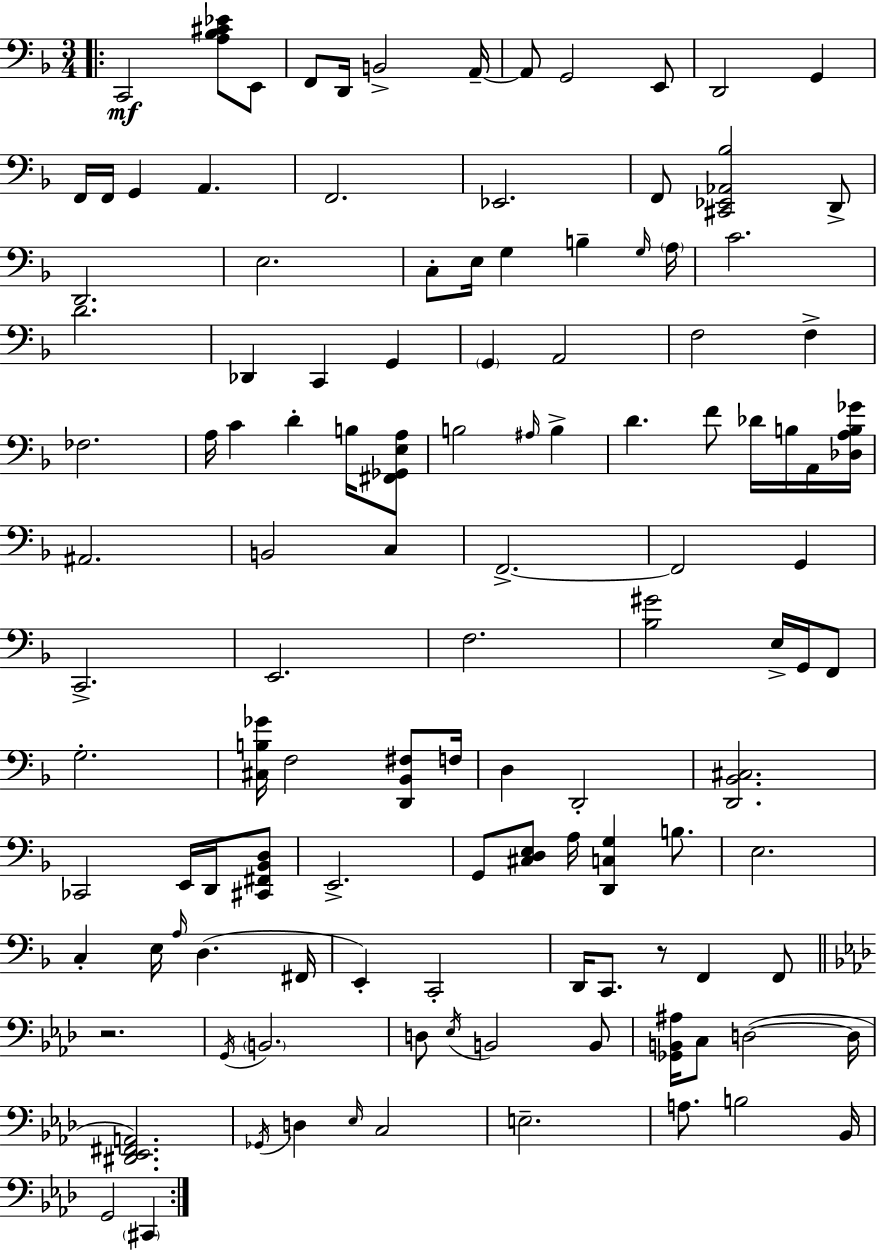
X:1
T:
M:3/4
L:1/8
K:Dm clef=bass
|: !mf!C,,4 [A,B,^C_E] =E,, | F,, D,,/2 !accent!=B,,4 !tenuto!A,,/2- | A,, G,,4 E,, | D,,4 G,,2 |
F,,/2 F,,/2 G,,2 A,,3 | F,,6 | _E,,6 | F,, [^C,,_E,,_A,,B,]4 !accent!D,, |
D,,6 | E,6 | .C, E,/2 G,2 !tenuto!=B,2 {G,/2} A,/2 | C6 |
D6 | _D,,2 C,,2 G,,2 | G,,2 A,,4 | F,4 !accent!F,2 |
_F,6 | A,/2 C2 .D2 =B,/2 [^F,,_G,,E,A,] | =B,4 {^A,/2} !accent!=B,2 | D3 F _D/2 =B,/2 A,,/2 [_D,A,=B,_G]/2 |
^A,,6 | =B,,4 C,2 | !accent!F,,6- | F,,4 G,,2 |
!accent!C,,6 | E,,6 | F,6 | [B,^G]4 !accent!E,/2 =G,,/2 F,, |
.G,6 | [^C,=B,_G]/2 F,4 [D,,_B,,^F,] =F,/2 | D,2 .D,,4 | [D,,B,,^C,]6 |
_C,,4 E,,/2 D,,/2 [^C,,^F,,B,,D,] | !accent!E,,6 | G,, [^C,D,E,] A,/2 [D,,=C,G,]2 =B,3/2 | E,6 |
.C,2 E,/2 {A,/2} (D,3 ^F,,/2 | .E,,2) .C,,4 | D,,/2 C,,3/2 z F,,2 F,, ||
K:Ab clef=bass
z6 | {/G,,/2} =B,,6 | =D, {/E,/2} =B,,4 =B,, | [_G,,=B,,^A,]/2 C, (=D,4- =D,/2 |
[^D,,E,,^F,,=A,,]6) | {/_G,,/2} =D,2 {E,/2} C,4 | !tenuto!=E,6 | =A,3/2 =B,4 _B,,/2 |
G,,4 ^C,,2 :|